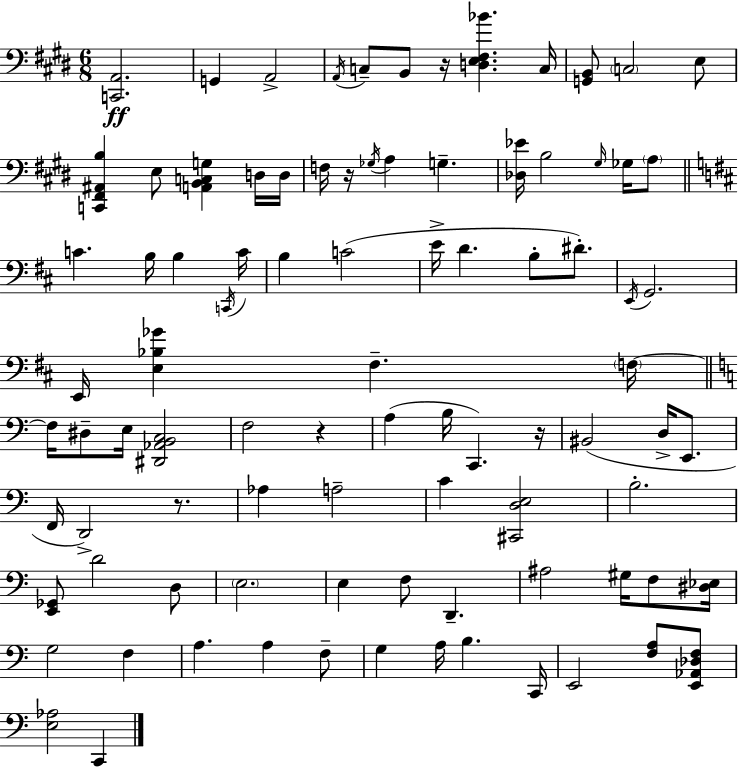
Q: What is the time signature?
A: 6/8